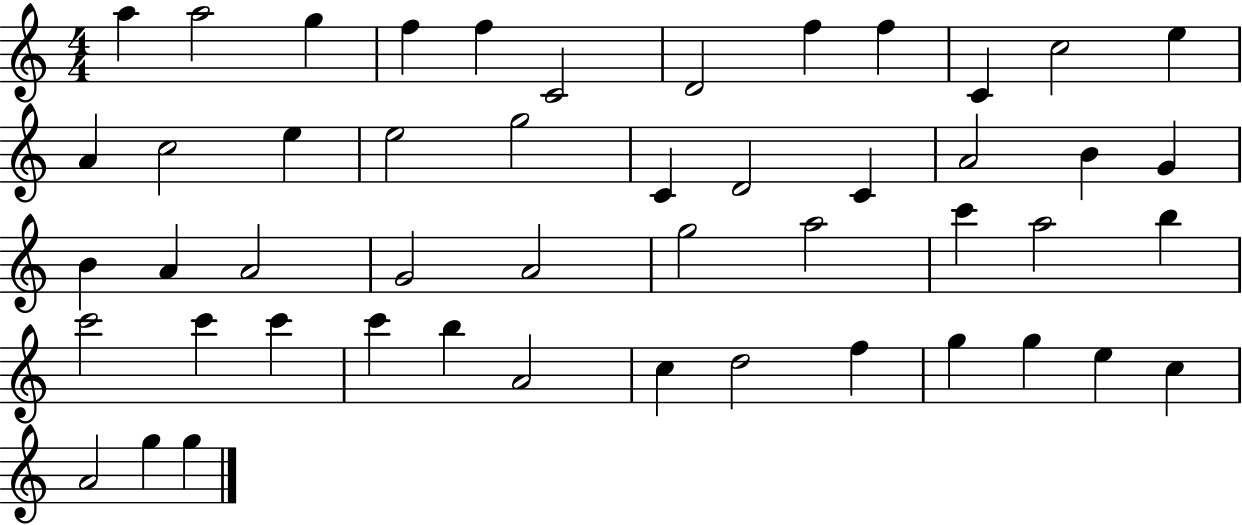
{
  \clef treble
  \numericTimeSignature
  \time 4/4
  \key c \major
  a''4 a''2 g''4 | f''4 f''4 c'2 | d'2 f''4 f''4 | c'4 c''2 e''4 | \break a'4 c''2 e''4 | e''2 g''2 | c'4 d'2 c'4 | a'2 b'4 g'4 | \break b'4 a'4 a'2 | g'2 a'2 | g''2 a''2 | c'''4 a''2 b''4 | \break c'''2 c'''4 c'''4 | c'''4 b''4 a'2 | c''4 d''2 f''4 | g''4 g''4 e''4 c''4 | \break a'2 g''4 g''4 | \bar "|."
}